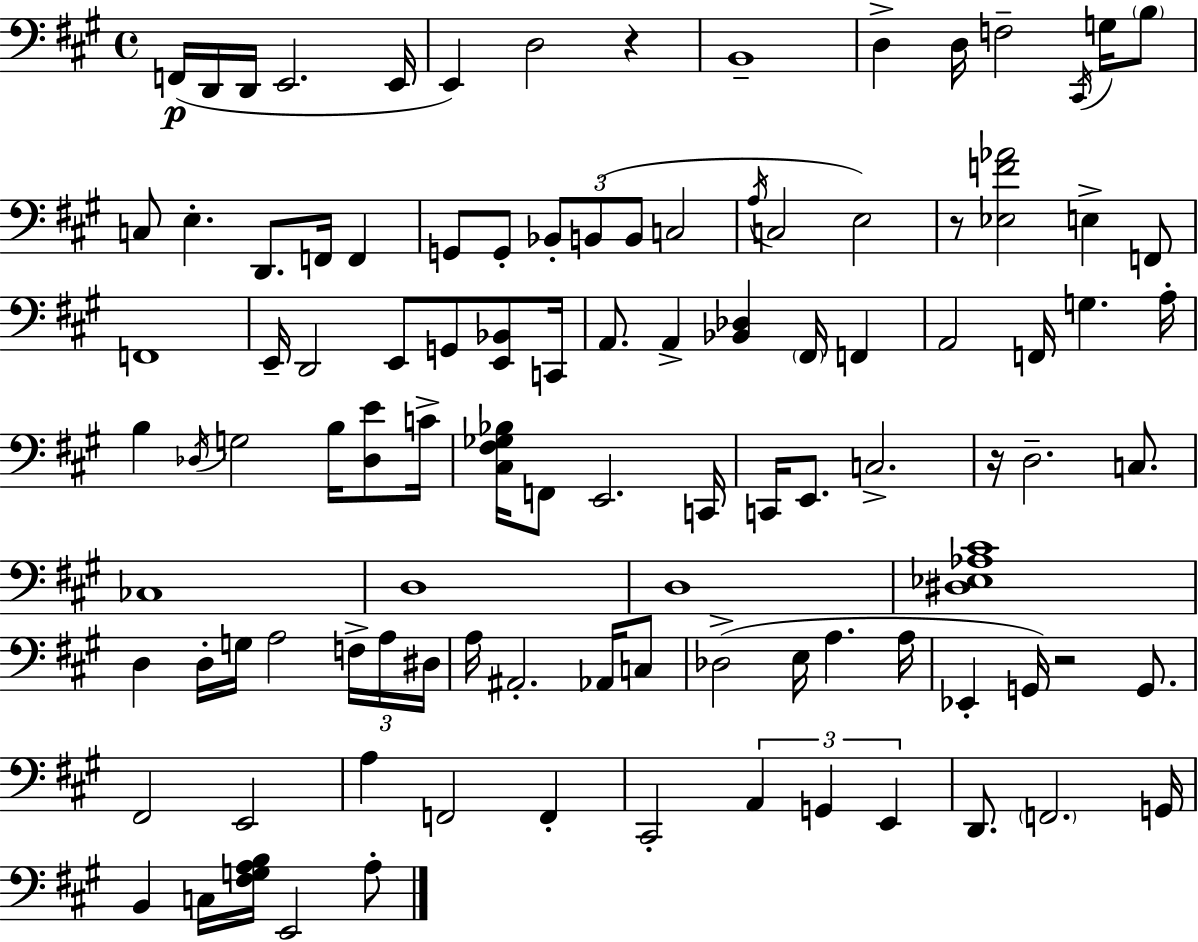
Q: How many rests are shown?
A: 4